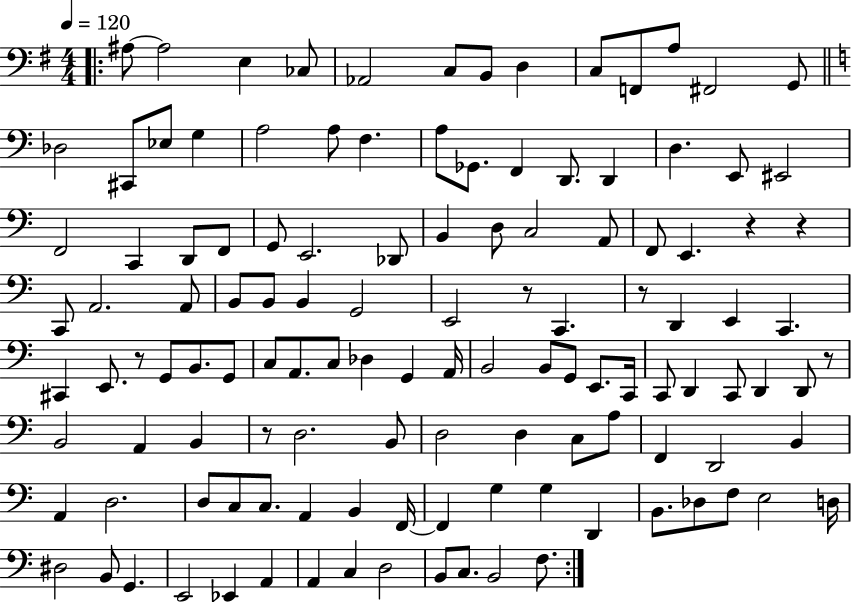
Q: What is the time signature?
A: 4/4